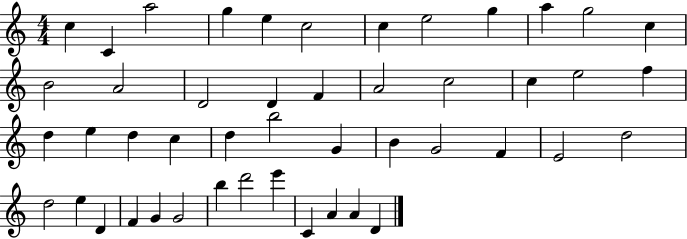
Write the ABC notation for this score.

X:1
T:
M:4/4
L:1/8
K:C
c2 C2 a4 | g2 e2 c4 | c2 e4 g2 | a2 g4 c2 |
B4 A4 | D4 D2 F2 | A4 c4 | c2 e4 f2 |
d2 e2 d2 c2 | d2 b4 G2 | B2 G4 F2 | E4 d4 |
d4 e2 D2 | F2 G2 G4 | b2 d'4 e'2 | C2 A2 A2 D2 |]